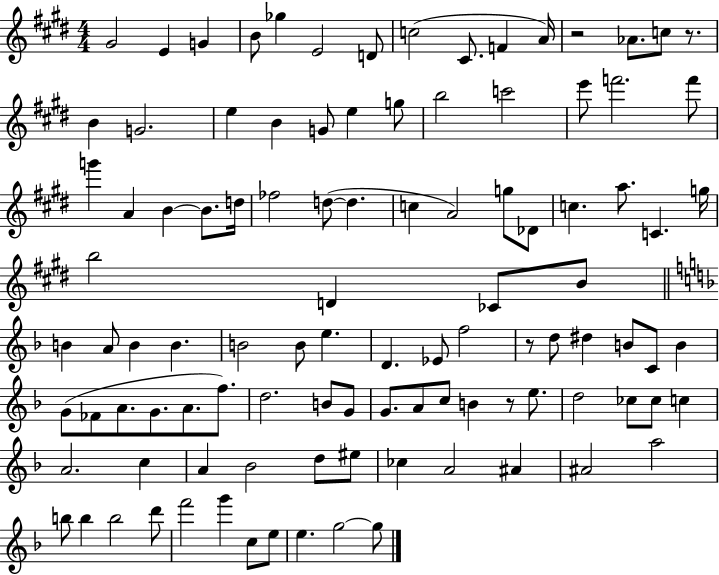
X:1
T:
M:4/4
L:1/8
K:E
G4 E2 =G2 | B _g2 E4 =D | (=c4 ^C3/2 =F2 A/2) | z4 _A3/2 =c z3/2 |
B2 =G6 | e2 B2 =G e2 =g | b4 =c'4 | e' =f'6 =f' |
=g'2 A2 B2- B3/2 =d/2 | _f4 (=d- =d3 | =c2 A4) =g _D | =c3 a3/2 =C3 =g/2 |
b4 =D2 _C B ||
K:F
=B2 A =B2 =B3 | =B4 =B e3 | D3 _E f4 | z d ^d2 =B C =B2 |
(G _F A3/2 G3/2 A3/2 =f3/2) | d6 =B G | G3/2 A c =B2 z e3/2 | d4 _c _c =c2 |
A6 c2 | A2 B4 d ^e | _c2 A4 ^A2 | ^A4 =a4 |
=b =b2 =b4 d' | f'4 g'2 c e | e3 g4- g |]